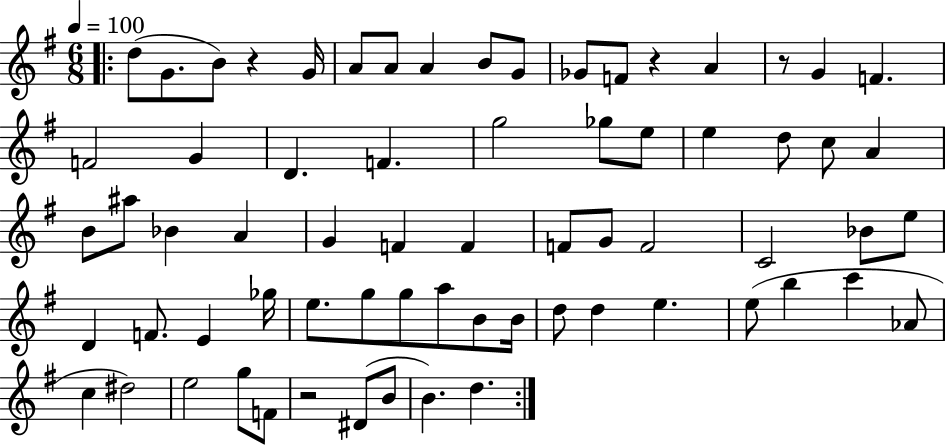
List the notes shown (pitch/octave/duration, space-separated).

D5/e G4/e. B4/e R/q G4/s A4/e A4/e A4/q B4/e G4/e Gb4/e F4/e R/q A4/q R/e G4/q F4/q. F4/h G4/q D4/q. F4/q. G5/h Gb5/e E5/e E5/q D5/e C5/e A4/q B4/e A#5/e Bb4/q A4/q G4/q F4/q F4/q F4/e G4/e F4/h C4/h Bb4/e E5/e D4/q F4/e. E4/q Gb5/s E5/e. G5/e G5/e A5/e B4/e B4/s D5/e D5/q E5/q. E5/e B5/q C6/q Ab4/e C5/q D#5/h E5/h G5/e F4/e R/h D#4/e B4/e B4/q. D5/q.